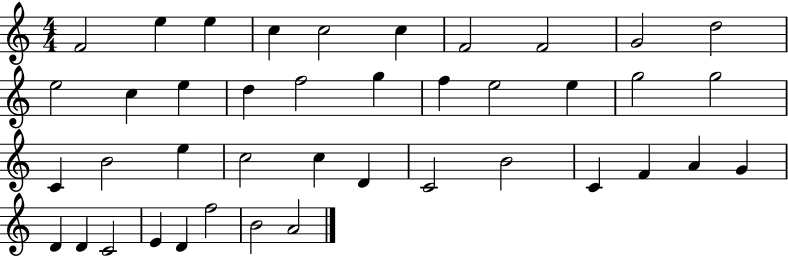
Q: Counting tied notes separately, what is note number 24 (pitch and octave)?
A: E5